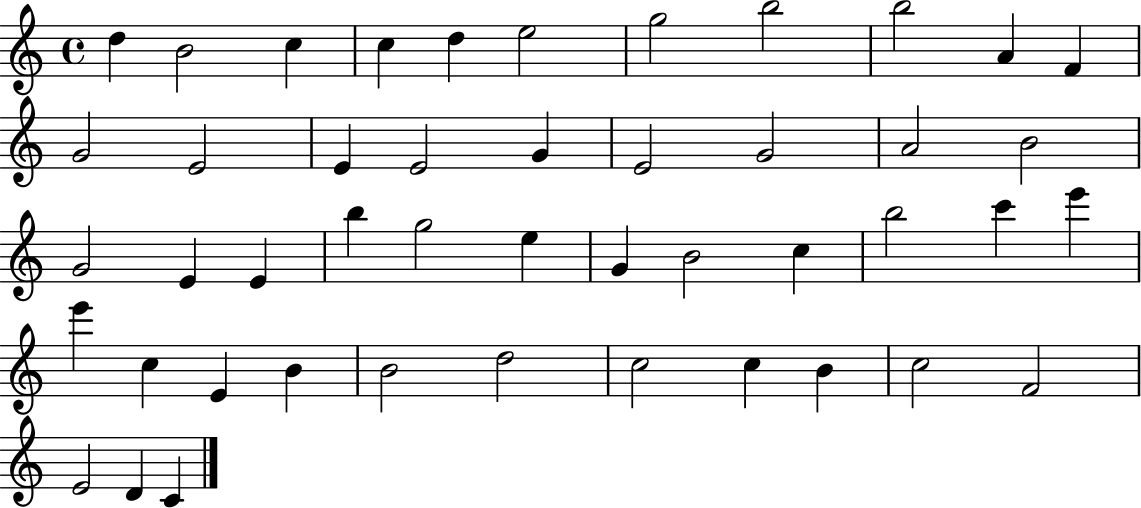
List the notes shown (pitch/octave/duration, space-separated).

D5/q B4/h C5/q C5/q D5/q E5/h G5/h B5/h B5/h A4/q F4/q G4/h E4/h E4/q E4/h G4/q E4/h G4/h A4/h B4/h G4/h E4/q E4/q B5/q G5/h E5/q G4/q B4/h C5/q B5/h C6/q E6/q E6/q C5/q E4/q B4/q B4/h D5/h C5/h C5/q B4/q C5/h F4/h E4/h D4/q C4/q